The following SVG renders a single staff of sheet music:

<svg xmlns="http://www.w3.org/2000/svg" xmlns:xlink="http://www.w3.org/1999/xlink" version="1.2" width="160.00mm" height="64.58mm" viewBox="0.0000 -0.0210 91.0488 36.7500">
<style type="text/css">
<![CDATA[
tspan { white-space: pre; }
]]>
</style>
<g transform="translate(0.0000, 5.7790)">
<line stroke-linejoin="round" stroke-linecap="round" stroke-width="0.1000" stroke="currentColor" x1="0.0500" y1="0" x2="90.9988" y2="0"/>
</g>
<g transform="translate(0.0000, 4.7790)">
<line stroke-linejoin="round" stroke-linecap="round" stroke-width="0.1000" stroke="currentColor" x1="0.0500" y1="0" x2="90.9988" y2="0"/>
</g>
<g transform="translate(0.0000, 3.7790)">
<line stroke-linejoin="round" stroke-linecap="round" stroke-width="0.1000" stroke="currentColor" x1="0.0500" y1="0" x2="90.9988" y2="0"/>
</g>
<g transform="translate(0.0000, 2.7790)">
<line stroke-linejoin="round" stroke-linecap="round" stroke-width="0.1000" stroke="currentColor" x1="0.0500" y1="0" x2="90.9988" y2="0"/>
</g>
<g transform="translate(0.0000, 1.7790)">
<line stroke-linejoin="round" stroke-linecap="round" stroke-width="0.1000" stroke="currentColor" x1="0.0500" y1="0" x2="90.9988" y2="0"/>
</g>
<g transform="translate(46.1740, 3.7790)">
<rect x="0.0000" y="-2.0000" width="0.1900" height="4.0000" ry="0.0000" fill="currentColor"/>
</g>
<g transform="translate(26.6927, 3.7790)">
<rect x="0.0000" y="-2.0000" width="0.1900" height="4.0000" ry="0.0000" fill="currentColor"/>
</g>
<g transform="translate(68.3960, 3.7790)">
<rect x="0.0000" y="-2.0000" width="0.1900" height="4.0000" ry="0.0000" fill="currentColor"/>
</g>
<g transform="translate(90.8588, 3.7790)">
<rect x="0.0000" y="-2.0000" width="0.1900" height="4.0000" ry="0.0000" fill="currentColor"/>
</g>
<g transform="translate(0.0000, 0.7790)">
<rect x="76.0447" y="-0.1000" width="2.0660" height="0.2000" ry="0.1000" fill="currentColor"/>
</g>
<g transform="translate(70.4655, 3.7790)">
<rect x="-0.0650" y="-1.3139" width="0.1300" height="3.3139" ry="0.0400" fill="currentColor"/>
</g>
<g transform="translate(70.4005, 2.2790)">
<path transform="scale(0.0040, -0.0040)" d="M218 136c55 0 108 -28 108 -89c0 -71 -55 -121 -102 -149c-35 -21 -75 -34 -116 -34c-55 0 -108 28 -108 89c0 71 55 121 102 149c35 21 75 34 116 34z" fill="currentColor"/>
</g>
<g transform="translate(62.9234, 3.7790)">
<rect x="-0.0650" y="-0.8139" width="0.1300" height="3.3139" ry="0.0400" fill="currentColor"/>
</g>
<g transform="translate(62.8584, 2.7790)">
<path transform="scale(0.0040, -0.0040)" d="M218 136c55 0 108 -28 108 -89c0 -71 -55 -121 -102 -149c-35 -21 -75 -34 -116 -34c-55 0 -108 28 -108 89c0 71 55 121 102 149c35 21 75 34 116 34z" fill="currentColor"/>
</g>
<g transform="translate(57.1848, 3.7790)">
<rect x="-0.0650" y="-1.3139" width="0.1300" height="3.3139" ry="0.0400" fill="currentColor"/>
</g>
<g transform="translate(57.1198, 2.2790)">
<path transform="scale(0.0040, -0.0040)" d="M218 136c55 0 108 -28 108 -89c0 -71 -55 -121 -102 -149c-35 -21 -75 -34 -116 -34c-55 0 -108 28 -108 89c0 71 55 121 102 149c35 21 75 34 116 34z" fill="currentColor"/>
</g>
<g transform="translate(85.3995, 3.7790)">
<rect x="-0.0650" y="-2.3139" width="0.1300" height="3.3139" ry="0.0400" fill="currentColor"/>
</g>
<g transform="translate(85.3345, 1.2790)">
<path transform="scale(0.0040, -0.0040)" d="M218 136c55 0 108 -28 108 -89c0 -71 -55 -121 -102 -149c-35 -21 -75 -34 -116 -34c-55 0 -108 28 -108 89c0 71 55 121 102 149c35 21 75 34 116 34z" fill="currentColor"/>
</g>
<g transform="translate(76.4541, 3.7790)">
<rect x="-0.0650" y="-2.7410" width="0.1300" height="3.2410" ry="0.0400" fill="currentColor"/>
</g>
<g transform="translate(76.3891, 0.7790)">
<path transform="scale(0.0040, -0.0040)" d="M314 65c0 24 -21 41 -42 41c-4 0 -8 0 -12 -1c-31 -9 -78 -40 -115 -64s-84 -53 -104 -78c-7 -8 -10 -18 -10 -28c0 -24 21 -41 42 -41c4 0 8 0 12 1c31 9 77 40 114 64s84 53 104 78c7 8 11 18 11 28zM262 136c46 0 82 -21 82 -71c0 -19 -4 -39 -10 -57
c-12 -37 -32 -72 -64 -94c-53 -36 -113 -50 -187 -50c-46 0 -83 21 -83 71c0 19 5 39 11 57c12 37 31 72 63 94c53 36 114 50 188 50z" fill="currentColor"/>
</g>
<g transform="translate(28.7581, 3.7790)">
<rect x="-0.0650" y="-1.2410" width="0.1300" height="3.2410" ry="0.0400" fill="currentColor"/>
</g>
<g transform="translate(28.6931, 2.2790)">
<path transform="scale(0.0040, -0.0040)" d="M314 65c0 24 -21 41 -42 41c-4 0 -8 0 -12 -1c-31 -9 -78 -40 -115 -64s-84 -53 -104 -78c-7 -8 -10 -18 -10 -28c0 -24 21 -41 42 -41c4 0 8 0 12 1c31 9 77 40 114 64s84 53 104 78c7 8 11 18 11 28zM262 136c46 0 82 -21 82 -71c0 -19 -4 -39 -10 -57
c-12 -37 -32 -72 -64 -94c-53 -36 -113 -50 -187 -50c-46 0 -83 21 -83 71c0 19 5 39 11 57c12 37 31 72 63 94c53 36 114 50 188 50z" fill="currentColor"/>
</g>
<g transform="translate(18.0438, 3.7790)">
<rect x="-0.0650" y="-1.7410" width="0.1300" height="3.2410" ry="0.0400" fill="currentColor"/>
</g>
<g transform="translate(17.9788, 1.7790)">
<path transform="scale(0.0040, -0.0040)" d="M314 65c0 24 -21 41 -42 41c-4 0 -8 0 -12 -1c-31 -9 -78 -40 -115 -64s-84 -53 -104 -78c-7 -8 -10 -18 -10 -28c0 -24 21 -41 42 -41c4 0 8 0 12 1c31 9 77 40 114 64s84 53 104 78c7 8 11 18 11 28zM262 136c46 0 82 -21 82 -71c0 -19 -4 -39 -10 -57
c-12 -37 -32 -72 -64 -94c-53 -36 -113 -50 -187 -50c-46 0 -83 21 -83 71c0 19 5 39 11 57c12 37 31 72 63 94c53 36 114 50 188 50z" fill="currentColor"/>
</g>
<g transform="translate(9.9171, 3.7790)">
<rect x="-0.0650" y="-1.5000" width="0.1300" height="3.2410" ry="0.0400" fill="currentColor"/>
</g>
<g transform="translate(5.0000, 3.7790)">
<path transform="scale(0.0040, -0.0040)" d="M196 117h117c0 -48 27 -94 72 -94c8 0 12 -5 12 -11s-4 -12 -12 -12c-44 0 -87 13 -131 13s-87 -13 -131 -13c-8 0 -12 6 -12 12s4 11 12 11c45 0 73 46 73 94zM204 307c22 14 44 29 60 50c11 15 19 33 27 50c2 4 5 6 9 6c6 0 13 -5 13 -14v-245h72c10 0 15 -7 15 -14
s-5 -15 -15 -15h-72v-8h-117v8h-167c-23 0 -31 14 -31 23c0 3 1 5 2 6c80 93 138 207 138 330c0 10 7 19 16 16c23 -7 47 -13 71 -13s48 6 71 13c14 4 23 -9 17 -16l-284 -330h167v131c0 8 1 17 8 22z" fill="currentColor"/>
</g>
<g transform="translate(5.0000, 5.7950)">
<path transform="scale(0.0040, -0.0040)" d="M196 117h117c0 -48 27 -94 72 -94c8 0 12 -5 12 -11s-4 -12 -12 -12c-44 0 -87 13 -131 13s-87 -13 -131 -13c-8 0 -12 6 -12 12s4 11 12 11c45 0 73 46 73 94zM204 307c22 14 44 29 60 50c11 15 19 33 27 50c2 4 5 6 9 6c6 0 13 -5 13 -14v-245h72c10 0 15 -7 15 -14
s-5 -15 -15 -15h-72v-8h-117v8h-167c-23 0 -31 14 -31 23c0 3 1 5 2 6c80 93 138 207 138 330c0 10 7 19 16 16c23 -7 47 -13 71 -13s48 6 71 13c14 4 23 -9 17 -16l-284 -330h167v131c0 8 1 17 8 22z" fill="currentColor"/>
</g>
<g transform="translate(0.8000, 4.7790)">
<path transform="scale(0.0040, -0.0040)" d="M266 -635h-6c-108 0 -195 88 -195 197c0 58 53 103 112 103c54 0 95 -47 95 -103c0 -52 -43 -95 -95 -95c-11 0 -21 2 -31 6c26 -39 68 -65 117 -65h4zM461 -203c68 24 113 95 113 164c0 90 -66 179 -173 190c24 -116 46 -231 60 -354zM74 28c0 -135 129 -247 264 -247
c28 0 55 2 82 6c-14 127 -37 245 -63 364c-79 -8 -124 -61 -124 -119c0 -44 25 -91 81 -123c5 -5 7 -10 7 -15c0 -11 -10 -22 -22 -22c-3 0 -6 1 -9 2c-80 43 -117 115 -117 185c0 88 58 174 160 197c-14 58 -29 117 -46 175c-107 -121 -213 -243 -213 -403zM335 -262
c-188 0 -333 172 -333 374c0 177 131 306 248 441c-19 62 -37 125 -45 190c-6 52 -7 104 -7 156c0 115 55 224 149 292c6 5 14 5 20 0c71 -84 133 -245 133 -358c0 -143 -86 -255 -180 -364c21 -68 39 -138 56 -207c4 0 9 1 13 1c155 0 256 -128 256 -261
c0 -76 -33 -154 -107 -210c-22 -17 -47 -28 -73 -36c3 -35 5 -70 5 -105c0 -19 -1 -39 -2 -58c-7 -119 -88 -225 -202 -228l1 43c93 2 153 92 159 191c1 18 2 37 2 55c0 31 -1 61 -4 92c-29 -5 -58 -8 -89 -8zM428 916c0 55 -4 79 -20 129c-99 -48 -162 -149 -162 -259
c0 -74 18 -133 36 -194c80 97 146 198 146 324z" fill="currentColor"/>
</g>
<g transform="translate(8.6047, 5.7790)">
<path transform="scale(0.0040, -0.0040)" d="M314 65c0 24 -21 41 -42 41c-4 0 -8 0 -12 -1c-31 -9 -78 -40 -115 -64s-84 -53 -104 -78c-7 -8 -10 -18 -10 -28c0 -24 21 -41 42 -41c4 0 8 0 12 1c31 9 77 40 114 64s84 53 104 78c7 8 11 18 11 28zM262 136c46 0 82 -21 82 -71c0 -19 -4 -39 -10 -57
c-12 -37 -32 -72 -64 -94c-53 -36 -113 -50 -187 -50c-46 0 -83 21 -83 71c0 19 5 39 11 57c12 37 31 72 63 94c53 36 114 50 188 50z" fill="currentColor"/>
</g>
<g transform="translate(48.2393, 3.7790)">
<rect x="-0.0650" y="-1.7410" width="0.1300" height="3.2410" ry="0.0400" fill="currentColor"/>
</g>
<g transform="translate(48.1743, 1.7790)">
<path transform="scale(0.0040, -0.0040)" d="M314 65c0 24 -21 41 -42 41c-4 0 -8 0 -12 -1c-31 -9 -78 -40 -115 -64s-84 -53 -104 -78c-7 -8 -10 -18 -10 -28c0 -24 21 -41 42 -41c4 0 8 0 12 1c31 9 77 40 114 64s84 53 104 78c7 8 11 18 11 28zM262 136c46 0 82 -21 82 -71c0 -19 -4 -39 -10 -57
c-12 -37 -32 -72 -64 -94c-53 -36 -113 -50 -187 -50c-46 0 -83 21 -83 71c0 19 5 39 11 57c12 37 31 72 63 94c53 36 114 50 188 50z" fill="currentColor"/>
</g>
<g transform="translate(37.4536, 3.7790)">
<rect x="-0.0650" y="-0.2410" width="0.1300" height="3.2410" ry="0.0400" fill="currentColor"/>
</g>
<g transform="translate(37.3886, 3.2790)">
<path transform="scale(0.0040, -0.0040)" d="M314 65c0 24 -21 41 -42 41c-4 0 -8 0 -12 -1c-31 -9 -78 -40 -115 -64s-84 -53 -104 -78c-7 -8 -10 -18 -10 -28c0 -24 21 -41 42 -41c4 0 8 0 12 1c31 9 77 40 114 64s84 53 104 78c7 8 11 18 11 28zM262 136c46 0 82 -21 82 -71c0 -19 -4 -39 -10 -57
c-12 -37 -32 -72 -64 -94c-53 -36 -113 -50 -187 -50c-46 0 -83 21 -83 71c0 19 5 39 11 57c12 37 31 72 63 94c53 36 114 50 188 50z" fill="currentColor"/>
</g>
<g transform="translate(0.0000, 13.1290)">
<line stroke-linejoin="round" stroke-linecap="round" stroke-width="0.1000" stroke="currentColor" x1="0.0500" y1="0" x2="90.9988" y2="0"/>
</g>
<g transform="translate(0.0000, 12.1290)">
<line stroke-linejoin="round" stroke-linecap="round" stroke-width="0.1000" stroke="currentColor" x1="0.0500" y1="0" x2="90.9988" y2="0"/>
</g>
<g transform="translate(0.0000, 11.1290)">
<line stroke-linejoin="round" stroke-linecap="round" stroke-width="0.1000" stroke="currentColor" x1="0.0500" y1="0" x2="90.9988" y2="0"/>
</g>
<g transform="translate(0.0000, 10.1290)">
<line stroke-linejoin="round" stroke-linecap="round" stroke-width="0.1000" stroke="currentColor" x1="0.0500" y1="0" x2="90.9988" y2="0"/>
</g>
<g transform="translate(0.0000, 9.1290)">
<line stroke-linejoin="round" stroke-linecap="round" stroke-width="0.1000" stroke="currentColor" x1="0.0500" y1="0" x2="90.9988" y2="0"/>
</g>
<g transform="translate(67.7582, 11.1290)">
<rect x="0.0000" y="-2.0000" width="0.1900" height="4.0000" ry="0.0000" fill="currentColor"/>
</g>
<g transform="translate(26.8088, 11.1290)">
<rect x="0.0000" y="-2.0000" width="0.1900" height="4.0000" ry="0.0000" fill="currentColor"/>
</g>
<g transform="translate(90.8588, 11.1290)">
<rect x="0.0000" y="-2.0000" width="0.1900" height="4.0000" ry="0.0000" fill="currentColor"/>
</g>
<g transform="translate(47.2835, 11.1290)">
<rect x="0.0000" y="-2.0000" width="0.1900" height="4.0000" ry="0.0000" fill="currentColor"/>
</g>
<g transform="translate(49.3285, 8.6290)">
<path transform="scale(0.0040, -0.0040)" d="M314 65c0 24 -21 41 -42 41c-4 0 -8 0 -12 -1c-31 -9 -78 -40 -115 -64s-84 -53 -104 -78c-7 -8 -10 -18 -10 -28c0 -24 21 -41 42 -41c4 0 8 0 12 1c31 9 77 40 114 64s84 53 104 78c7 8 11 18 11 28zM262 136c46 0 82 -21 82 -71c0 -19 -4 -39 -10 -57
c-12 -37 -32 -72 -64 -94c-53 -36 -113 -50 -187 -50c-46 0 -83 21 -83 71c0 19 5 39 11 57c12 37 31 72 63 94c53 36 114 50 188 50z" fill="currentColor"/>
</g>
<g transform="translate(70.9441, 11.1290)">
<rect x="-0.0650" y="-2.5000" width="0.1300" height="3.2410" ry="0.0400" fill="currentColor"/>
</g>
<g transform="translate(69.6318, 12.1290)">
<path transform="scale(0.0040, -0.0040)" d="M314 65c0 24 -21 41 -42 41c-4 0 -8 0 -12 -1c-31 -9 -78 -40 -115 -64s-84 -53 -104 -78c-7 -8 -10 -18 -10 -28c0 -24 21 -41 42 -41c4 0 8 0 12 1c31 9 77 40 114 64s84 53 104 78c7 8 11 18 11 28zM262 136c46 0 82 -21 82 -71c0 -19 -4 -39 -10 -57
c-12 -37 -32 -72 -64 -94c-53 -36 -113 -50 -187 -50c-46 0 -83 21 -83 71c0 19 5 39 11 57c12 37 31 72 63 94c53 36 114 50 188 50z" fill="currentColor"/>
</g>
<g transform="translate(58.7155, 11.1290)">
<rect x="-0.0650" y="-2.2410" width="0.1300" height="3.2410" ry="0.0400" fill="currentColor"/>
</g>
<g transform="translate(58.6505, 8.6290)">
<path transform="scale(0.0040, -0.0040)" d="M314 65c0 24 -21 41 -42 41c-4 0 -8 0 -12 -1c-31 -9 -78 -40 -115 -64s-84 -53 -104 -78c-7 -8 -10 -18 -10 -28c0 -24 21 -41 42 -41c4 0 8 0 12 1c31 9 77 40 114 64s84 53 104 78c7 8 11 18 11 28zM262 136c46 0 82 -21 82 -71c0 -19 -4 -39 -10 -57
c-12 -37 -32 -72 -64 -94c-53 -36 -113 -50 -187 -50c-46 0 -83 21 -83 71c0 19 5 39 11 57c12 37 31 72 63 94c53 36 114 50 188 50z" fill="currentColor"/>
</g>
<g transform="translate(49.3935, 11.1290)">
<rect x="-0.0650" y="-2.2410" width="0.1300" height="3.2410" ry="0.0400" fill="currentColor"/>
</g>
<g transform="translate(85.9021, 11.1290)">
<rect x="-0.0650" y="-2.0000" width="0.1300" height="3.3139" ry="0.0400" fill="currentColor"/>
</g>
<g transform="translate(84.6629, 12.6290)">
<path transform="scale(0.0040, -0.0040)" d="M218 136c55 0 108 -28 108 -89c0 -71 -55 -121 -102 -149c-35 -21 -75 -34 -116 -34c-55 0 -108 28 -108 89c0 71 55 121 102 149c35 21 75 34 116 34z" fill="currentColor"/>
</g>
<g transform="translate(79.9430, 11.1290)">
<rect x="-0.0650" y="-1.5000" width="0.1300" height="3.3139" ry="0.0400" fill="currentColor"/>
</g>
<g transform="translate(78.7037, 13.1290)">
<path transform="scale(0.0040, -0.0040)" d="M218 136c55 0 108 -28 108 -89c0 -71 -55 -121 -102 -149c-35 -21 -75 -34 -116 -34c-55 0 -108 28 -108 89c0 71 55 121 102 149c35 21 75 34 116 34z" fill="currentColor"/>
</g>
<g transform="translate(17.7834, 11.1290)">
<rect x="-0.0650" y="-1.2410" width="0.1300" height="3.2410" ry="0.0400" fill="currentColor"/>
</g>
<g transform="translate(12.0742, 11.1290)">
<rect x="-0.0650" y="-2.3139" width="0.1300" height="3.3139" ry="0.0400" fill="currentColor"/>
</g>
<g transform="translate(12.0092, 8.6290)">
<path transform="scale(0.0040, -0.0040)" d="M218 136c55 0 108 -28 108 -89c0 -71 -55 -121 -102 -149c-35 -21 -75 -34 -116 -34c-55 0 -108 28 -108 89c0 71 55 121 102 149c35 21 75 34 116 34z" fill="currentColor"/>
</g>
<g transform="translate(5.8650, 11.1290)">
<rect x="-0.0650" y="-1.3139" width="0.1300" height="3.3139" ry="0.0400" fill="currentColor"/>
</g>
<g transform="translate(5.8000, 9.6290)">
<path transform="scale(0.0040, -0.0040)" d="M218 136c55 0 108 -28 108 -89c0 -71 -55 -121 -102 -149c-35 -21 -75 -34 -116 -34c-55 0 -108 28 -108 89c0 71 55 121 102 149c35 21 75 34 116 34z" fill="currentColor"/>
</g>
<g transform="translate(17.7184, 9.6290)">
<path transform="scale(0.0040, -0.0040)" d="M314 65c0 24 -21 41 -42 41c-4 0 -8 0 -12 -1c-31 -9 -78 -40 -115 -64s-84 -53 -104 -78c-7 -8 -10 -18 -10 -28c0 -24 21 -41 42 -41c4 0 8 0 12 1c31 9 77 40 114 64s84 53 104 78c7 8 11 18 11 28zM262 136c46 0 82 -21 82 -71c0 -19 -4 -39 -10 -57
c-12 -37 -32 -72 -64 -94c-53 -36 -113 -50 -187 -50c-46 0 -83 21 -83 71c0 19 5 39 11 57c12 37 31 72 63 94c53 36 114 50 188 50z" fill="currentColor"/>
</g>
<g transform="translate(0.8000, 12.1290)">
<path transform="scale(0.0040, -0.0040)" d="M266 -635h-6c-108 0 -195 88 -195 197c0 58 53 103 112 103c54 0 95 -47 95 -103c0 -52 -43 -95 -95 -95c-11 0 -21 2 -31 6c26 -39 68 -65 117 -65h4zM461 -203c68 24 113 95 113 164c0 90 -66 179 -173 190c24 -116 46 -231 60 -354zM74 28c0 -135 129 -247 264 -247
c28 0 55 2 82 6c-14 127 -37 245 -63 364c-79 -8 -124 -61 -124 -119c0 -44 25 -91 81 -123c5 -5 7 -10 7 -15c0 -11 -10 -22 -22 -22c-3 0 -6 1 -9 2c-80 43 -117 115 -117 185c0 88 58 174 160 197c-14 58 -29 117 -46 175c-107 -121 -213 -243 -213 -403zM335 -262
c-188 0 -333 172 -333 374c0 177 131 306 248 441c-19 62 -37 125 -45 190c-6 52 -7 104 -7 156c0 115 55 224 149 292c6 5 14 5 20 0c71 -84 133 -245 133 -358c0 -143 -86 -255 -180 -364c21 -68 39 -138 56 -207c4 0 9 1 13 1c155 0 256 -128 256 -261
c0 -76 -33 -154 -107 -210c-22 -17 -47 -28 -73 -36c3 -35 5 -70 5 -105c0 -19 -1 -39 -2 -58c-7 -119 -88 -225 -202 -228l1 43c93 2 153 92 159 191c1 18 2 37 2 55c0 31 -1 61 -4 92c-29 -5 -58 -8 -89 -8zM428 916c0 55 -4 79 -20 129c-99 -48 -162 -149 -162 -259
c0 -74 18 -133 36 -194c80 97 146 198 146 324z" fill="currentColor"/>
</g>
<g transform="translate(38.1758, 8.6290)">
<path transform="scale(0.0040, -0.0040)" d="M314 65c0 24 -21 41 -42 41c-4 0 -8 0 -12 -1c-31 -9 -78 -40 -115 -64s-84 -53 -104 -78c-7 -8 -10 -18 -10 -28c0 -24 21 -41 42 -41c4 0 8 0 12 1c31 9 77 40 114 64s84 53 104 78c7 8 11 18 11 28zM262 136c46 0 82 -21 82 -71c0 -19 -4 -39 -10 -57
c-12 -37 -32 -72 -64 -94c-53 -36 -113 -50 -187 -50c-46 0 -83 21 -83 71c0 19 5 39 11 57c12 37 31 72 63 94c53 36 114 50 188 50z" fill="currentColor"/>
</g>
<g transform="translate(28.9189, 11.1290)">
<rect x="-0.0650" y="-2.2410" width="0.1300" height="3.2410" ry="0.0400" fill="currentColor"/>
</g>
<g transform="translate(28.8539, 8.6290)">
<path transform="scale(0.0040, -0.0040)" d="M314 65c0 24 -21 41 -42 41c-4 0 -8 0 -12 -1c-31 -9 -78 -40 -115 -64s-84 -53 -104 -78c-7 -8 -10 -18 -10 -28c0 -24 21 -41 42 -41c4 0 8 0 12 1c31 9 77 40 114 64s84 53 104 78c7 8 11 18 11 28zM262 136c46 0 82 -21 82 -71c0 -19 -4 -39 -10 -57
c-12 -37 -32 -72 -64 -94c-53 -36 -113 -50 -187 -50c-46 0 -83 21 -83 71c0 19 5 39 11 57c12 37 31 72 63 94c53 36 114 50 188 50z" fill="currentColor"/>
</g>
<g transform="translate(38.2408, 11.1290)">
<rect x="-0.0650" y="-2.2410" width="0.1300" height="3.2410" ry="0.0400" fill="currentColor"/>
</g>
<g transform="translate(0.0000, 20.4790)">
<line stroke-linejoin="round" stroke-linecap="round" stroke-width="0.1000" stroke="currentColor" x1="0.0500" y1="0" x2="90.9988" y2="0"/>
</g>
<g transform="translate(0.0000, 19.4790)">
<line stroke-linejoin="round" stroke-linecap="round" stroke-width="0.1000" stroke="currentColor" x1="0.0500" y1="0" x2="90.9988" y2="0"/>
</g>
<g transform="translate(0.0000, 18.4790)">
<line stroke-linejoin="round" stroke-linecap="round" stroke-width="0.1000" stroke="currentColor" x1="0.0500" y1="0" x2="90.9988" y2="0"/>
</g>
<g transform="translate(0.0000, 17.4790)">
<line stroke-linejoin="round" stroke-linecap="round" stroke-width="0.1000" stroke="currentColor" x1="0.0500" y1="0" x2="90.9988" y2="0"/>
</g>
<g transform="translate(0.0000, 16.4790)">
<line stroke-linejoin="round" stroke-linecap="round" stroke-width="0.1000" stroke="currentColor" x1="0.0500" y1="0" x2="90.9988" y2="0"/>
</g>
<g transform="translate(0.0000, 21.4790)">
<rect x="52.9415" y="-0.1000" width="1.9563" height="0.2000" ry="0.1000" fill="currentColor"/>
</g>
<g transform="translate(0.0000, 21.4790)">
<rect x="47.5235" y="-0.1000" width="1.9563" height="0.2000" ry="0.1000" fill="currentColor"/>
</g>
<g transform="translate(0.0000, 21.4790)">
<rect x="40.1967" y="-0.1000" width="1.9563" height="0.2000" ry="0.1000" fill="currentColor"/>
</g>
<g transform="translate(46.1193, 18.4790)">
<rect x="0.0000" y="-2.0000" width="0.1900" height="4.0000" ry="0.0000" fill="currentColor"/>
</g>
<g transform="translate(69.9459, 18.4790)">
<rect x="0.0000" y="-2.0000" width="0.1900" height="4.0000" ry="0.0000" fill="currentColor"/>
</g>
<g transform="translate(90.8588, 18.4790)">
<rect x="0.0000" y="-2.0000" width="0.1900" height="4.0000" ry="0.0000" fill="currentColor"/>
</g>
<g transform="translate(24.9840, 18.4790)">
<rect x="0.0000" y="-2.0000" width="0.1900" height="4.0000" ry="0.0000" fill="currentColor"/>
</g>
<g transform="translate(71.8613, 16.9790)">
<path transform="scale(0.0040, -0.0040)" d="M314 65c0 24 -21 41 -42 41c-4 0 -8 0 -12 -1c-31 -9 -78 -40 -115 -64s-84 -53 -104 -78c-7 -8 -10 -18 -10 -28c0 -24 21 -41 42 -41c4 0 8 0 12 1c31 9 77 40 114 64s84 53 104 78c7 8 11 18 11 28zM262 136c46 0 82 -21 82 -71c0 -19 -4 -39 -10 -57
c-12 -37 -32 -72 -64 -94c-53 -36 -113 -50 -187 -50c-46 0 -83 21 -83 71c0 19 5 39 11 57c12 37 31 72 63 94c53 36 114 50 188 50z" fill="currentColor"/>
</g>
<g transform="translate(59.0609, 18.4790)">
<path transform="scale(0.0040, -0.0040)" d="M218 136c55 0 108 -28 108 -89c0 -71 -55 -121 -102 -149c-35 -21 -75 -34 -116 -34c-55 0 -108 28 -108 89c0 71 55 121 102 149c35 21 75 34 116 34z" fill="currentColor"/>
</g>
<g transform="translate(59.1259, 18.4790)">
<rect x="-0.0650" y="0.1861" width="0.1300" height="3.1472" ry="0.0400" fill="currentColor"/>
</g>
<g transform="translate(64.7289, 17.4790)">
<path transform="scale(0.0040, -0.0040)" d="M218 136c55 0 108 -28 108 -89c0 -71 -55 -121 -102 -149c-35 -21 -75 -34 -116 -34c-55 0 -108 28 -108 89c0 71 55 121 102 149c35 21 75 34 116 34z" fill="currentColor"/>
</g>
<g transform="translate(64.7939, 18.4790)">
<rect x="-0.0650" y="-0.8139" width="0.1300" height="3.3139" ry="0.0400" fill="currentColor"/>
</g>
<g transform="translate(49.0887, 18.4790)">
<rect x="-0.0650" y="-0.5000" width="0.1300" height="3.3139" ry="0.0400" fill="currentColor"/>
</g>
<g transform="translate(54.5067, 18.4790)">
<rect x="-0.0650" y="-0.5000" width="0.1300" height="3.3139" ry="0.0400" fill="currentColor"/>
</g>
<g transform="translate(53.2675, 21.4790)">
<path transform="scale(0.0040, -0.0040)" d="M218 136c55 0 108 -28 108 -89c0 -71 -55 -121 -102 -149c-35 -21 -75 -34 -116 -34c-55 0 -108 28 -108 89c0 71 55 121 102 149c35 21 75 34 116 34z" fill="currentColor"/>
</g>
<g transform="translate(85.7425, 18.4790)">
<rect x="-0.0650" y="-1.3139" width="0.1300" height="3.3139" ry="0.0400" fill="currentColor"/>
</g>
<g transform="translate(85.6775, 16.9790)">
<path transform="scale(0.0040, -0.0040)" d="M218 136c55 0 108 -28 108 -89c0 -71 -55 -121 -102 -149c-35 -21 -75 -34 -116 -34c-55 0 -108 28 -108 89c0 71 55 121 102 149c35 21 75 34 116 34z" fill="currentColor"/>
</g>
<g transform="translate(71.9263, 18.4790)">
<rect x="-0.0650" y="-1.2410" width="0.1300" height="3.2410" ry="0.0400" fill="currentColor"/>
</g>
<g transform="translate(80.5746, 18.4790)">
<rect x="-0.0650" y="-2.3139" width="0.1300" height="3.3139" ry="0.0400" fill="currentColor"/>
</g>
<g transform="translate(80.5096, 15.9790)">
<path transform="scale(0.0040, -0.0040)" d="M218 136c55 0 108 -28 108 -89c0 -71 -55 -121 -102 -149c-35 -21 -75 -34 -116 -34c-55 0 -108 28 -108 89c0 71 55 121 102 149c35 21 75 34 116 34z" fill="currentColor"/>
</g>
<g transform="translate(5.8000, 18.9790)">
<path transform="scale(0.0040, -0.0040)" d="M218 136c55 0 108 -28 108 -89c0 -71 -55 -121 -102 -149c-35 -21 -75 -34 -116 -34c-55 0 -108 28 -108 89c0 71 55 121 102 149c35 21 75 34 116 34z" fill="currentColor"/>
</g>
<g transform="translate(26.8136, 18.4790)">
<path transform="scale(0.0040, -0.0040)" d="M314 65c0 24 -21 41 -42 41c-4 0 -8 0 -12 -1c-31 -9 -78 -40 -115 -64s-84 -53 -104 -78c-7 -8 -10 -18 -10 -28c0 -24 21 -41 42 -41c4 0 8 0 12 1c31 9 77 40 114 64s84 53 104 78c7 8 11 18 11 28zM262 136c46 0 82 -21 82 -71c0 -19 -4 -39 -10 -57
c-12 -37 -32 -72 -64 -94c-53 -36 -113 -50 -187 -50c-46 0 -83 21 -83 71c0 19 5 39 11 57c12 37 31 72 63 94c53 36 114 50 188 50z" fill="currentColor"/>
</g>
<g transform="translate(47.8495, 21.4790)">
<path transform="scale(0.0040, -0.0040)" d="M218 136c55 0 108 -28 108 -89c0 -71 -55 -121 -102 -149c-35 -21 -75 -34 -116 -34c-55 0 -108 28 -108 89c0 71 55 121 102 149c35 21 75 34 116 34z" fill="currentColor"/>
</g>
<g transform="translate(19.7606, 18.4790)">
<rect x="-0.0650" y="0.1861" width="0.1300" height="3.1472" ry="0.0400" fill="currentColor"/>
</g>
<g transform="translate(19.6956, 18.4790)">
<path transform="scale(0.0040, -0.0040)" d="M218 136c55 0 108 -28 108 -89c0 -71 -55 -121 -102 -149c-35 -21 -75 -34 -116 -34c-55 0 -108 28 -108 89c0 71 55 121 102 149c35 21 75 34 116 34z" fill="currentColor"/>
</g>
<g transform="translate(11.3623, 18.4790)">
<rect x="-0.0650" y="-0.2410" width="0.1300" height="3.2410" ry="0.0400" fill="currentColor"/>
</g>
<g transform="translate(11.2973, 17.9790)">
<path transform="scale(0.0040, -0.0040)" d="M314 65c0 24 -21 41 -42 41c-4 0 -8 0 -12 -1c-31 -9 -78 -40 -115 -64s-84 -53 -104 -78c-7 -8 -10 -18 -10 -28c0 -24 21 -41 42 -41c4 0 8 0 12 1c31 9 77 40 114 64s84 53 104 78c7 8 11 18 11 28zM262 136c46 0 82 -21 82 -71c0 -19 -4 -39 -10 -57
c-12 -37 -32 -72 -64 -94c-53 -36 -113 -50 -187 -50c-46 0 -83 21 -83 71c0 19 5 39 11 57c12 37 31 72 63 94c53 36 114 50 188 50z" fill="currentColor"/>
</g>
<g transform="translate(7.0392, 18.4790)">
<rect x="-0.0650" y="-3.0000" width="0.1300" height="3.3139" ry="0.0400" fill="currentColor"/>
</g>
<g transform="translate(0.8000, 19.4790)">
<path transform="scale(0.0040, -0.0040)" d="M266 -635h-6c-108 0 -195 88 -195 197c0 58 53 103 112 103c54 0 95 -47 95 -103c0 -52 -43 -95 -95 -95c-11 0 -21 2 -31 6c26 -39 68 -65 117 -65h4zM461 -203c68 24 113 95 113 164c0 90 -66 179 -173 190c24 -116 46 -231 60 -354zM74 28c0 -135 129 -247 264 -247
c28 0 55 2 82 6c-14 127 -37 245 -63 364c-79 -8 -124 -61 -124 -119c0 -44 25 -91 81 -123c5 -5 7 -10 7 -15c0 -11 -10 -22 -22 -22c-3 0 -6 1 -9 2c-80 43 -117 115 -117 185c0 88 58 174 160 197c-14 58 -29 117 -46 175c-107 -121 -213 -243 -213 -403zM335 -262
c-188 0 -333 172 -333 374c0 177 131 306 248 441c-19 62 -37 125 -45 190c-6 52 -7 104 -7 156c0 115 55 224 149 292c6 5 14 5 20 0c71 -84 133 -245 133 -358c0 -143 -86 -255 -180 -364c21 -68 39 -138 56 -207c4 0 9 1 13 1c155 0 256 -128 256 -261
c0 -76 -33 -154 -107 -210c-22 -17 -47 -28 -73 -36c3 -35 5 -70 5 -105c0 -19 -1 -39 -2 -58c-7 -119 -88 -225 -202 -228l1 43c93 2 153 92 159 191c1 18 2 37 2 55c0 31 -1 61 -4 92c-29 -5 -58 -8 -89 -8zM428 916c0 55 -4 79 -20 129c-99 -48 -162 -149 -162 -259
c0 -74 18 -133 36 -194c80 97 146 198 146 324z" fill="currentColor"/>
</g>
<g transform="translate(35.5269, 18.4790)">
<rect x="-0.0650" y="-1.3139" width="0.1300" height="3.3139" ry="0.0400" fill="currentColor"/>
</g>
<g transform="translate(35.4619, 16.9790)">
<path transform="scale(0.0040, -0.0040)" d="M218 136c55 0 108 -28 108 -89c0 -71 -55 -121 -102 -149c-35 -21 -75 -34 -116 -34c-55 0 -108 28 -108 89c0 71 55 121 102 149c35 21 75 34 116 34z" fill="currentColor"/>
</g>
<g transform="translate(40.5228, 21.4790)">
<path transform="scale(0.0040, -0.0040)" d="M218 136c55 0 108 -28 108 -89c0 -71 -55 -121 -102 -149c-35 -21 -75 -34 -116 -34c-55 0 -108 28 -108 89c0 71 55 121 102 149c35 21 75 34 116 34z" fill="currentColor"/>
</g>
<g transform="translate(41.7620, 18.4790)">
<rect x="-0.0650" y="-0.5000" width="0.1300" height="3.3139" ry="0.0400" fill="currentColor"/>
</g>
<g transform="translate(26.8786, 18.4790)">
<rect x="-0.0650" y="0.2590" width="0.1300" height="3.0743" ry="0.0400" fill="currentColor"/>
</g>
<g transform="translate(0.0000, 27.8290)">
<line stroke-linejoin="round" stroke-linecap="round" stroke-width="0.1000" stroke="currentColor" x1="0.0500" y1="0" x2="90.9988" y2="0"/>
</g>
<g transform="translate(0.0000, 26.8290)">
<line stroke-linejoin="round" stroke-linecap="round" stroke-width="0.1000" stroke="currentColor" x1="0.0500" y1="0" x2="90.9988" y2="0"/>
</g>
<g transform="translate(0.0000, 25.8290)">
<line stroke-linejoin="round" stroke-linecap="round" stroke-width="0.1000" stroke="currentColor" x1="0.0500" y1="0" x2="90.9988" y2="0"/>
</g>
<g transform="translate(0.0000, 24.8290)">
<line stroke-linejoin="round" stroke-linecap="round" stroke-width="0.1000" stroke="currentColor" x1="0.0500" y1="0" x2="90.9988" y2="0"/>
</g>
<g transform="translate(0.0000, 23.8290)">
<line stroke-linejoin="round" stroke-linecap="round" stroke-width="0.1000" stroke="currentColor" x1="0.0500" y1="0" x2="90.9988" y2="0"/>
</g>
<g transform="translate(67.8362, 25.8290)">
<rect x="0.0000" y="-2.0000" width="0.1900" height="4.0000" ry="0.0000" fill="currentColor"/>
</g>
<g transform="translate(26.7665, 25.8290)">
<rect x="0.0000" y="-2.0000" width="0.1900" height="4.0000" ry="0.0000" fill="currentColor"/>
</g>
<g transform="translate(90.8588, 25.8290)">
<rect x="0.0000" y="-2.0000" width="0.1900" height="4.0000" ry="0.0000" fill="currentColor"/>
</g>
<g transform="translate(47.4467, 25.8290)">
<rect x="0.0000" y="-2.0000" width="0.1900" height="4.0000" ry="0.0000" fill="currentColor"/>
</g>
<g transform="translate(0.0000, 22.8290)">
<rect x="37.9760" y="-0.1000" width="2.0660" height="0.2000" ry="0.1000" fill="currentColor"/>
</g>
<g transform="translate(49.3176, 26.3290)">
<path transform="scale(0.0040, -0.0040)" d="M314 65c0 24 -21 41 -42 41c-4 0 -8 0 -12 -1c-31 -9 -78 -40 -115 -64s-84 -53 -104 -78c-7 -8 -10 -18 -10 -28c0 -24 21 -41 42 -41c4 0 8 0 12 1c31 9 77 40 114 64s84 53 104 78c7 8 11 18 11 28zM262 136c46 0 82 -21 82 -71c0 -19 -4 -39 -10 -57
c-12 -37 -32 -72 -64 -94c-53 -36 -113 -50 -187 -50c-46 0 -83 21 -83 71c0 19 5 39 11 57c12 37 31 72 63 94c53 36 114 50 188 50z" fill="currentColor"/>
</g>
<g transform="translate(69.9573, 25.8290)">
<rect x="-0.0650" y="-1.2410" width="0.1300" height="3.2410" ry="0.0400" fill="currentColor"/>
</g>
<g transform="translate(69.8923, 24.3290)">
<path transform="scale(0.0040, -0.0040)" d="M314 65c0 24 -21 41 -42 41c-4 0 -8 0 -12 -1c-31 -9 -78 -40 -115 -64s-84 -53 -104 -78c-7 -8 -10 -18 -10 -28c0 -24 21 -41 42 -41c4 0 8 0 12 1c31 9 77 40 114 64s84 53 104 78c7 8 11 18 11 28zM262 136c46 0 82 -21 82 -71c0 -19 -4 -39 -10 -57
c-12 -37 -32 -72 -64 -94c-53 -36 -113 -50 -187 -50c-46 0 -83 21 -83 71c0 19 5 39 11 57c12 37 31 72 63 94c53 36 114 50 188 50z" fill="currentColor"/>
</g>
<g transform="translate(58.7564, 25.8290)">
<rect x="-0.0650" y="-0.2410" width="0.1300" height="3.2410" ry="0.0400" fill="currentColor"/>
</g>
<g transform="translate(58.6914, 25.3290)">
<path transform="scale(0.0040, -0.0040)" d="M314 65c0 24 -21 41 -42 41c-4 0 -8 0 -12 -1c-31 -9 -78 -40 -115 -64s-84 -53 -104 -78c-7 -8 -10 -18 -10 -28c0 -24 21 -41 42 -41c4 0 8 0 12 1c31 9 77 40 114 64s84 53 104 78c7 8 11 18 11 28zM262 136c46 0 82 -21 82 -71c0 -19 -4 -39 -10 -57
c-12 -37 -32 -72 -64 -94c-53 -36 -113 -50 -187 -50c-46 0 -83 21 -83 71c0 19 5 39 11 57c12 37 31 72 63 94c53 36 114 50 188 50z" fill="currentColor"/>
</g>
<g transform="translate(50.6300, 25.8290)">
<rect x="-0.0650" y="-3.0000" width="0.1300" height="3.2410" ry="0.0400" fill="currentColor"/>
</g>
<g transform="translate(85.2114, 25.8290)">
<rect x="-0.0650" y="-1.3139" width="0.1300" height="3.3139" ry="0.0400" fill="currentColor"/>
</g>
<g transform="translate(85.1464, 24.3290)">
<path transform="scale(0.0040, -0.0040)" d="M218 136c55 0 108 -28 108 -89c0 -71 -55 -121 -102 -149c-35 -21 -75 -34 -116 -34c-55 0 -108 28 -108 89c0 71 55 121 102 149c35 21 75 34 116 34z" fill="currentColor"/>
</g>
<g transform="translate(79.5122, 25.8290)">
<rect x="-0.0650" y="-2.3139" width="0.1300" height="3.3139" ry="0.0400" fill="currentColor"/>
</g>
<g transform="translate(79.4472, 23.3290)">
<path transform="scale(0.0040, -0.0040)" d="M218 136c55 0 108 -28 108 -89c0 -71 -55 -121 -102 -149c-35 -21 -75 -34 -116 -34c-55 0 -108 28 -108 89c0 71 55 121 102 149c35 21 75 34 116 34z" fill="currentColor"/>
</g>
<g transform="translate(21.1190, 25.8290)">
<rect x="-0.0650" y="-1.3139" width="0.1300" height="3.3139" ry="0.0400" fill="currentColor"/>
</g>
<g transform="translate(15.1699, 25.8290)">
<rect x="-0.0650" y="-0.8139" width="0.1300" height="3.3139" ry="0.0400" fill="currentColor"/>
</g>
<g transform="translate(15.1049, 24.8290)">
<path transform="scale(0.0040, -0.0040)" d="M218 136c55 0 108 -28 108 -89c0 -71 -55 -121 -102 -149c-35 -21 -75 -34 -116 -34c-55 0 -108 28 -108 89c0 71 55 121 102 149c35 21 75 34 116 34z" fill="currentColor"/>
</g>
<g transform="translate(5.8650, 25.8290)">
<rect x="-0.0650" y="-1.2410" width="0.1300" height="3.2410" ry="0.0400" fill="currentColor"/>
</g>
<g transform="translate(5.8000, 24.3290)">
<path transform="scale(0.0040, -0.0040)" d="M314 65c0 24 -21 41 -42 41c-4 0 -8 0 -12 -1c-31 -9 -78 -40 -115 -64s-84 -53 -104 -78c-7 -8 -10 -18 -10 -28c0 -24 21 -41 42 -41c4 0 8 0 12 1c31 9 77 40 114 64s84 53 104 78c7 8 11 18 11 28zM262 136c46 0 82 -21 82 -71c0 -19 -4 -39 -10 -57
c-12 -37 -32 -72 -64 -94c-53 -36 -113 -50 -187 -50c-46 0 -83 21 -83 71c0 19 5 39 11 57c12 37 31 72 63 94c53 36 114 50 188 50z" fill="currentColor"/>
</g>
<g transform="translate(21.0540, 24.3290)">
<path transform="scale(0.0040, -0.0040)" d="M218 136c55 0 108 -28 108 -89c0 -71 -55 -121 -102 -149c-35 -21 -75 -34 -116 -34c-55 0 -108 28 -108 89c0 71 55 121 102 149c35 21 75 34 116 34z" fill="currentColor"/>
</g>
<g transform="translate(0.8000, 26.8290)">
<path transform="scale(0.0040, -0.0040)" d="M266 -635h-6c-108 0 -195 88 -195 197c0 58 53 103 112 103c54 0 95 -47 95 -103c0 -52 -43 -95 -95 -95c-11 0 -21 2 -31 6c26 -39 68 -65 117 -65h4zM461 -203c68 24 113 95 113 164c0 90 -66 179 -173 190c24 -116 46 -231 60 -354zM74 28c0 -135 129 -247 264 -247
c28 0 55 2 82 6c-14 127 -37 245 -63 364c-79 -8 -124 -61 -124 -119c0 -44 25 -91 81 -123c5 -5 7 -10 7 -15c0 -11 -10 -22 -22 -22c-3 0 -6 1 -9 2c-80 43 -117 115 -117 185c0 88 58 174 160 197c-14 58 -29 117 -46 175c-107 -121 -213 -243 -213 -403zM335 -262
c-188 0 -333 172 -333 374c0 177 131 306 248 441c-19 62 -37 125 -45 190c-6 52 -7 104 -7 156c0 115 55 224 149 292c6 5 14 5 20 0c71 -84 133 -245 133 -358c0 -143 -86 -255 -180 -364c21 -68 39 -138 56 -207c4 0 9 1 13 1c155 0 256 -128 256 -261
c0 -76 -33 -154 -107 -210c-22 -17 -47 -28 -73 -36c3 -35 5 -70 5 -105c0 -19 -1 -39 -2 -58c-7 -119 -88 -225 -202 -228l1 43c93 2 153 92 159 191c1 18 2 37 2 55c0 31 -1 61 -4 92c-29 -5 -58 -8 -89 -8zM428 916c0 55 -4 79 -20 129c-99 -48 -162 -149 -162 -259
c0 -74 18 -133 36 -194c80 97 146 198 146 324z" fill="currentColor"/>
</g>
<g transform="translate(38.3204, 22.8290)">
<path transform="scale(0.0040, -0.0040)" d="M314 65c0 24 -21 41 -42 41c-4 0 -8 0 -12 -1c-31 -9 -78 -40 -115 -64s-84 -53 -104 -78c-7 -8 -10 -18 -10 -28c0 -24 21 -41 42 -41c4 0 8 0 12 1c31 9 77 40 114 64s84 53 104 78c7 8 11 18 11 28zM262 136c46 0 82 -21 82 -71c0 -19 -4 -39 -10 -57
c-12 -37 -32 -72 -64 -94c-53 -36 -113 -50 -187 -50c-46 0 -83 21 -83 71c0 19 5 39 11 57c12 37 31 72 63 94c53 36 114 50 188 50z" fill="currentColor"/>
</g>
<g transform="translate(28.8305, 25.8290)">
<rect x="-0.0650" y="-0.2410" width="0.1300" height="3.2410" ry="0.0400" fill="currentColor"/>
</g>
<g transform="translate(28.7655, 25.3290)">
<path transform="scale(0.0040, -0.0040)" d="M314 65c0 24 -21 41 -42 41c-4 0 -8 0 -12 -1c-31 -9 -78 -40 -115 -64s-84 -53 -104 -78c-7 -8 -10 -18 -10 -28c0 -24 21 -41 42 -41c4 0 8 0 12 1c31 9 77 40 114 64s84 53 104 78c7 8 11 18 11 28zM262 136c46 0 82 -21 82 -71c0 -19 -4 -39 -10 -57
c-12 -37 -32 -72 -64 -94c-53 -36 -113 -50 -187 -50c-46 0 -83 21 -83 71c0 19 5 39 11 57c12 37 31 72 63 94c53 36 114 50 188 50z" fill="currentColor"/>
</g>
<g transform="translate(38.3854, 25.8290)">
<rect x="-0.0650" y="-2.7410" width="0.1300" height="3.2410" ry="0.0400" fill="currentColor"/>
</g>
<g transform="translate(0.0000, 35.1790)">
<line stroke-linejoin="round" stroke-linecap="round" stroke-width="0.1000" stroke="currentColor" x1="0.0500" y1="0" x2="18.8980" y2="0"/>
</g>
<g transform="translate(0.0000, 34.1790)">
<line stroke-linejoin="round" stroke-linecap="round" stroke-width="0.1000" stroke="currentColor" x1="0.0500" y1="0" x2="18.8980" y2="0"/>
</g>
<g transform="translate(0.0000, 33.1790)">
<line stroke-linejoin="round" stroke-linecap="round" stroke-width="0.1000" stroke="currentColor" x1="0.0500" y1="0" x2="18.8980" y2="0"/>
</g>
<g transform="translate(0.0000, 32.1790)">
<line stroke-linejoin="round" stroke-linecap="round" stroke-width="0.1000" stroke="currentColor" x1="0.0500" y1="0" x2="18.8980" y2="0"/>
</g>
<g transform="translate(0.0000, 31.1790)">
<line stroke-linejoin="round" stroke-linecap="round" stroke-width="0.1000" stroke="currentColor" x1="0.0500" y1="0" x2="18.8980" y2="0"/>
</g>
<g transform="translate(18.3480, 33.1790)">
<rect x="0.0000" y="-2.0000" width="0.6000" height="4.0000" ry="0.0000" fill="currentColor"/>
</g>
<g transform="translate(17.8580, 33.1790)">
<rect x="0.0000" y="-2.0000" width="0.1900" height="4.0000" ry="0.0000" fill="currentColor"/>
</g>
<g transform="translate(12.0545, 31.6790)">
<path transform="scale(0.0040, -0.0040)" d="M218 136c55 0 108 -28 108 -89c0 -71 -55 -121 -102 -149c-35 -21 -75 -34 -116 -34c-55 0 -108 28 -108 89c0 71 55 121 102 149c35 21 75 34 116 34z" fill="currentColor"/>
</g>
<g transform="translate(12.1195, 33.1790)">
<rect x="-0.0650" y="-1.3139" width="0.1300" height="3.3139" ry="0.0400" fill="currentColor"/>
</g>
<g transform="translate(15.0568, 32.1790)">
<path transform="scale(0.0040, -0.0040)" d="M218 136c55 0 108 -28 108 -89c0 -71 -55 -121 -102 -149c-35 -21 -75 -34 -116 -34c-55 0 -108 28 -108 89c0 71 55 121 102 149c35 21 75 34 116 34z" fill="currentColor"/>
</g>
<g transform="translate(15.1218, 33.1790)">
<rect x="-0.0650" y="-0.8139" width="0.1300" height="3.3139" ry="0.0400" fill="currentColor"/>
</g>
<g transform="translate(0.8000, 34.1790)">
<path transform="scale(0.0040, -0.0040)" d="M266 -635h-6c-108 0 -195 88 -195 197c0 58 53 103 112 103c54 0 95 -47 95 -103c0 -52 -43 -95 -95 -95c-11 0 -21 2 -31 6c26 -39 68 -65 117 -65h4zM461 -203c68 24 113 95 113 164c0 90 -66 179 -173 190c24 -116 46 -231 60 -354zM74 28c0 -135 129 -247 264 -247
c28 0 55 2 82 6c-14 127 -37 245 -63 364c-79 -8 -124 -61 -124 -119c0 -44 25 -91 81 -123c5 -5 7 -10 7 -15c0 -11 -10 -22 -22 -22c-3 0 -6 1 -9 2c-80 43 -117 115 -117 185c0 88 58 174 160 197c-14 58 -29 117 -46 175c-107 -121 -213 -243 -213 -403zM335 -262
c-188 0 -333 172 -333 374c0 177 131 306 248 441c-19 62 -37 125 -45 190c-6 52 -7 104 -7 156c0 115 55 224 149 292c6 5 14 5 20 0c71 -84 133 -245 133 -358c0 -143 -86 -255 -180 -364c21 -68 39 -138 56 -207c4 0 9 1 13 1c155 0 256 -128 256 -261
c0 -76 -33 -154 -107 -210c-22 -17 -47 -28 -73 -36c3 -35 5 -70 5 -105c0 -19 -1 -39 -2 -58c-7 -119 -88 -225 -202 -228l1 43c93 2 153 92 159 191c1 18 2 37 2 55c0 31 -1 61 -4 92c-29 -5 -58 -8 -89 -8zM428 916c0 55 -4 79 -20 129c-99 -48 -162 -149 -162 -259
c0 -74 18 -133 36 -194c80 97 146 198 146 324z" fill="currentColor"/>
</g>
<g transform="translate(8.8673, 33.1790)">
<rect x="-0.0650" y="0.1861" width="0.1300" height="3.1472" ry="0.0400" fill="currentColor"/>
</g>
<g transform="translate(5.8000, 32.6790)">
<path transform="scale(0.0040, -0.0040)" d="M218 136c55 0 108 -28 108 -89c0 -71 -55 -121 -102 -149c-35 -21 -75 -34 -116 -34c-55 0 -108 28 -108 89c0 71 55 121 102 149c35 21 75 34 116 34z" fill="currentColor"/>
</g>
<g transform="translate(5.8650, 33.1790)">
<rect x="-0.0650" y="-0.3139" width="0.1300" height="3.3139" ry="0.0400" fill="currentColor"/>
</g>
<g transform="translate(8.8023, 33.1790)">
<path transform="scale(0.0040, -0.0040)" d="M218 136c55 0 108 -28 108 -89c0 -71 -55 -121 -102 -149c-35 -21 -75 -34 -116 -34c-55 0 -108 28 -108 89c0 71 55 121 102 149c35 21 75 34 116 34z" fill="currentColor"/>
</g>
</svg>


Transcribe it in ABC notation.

X:1
T:
M:4/4
L:1/8
K:C
E4 f4 | e4 c4 | f4 e2 d2 | e2 a4 g2 |
e2 g2 e4 | g4 g4 | g4 g4 | G4 E2 F2 |
A2 c4 B2 | B4 e2 C2 | C2 C2 B2 d2 | e4 g2 e2 |
e4 d2 e2 | c4 a4 | A4 c4 | e4 g2 e2 |
c2 B2 e2 d2 |]